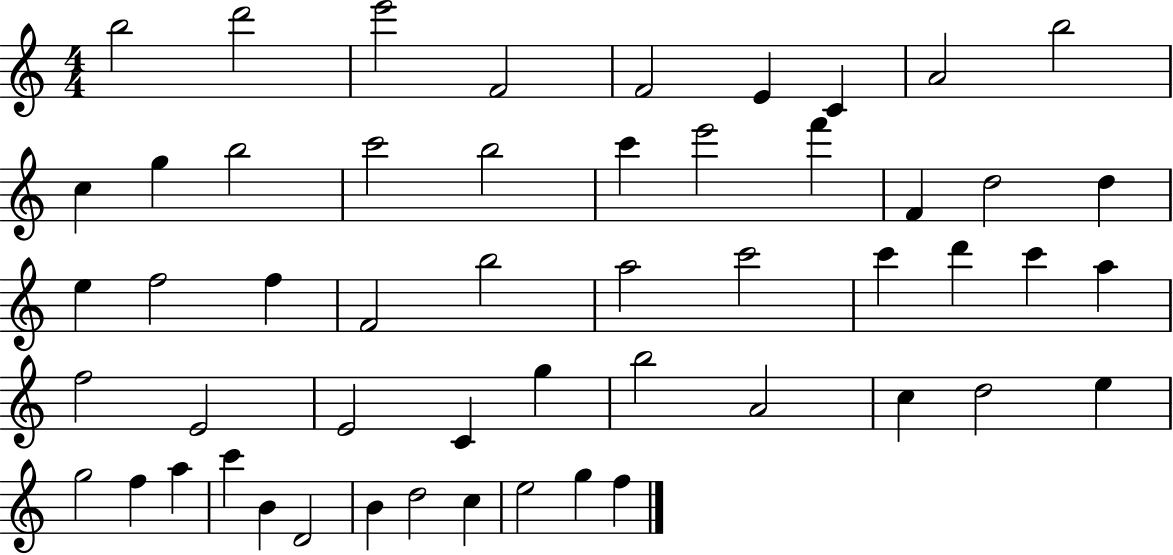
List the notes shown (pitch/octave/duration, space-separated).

B5/h D6/h E6/h F4/h F4/h E4/q C4/q A4/h B5/h C5/q G5/q B5/h C6/h B5/h C6/q E6/h F6/q F4/q D5/h D5/q E5/q F5/h F5/q F4/h B5/h A5/h C6/h C6/q D6/q C6/q A5/q F5/h E4/h E4/h C4/q G5/q B5/h A4/h C5/q D5/h E5/q G5/h F5/q A5/q C6/q B4/q D4/h B4/q D5/h C5/q E5/h G5/q F5/q